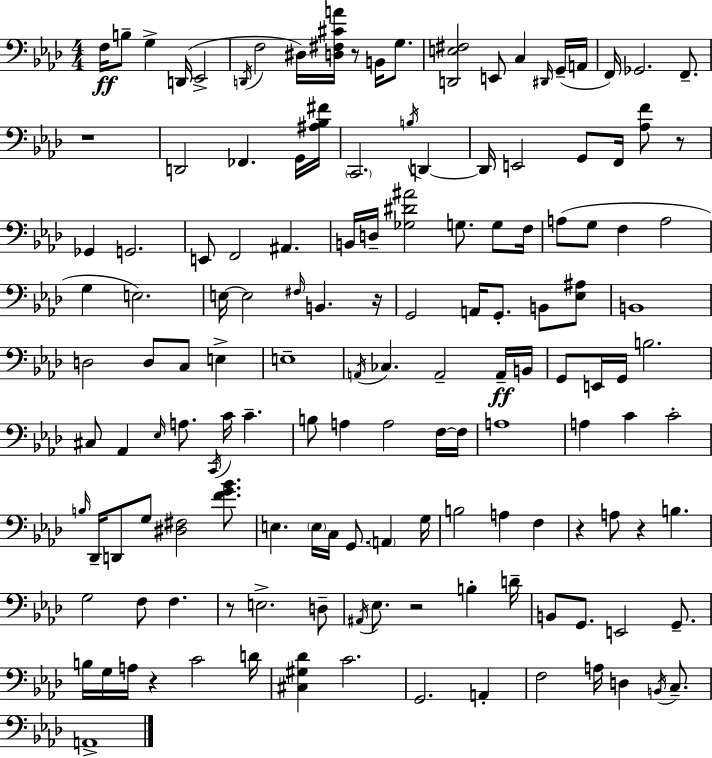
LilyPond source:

{
  \clef bass
  \numericTimeSignature
  \time 4/4
  \key f \minor
  f16\ff b8-- g4-> d,16( ees,2-> | \acciaccatura { d,16 } f2 dis16) <d fis cis' a'>16 r8 b,16 g8. | <d, e fis>2 e,8 c4 \grace { dis,16 }( g,16-- a,16 | f,16) ges,2. f,8.-- | \break r1 | d,2 fes,4. g,16 <ais bes fis'>16 | \parenthesize c,2. \acciaccatura { b16 } d,4~ | d,16 e,2 g,8 f,16 <aes f'>8 r8 | \break ges,4 g,2. | e,8 f,2 ais,4. | b,16 d16-- <ges dis' ais'>2 g8. g8 f16 | a8( g8 f4 a2 | \break g4 e2.) | e16~ e2 \grace { fis16 } b,4. r16 | g,2 a,16 g,8.-. b,8 <ees ais>8 | b,1 | \break d2 d8 c8 e4-> | e1-- | \acciaccatura { a,16 } ces4. a,2-- a,16--\ff b,16 | g,8 e,16 g,16 b2. | \break cis8 aes,4 \grace { ees16 } a8. \acciaccatura { c,16 } c'16 c'4.-- | b8 a4 a2 f16~ f16 | a1 | a4 c'4 c'2-. | \break \grace { b16 } des,16-- d,8 g8 <dis fis>2 <f' g' bes'>8. | e4. \parenthesize e16 c16 g,8. \parenthesize a,4 g16 | b2 a4 f4 | r4 a8 r4 b4. | \break g2 f8 f4. | r8 e2.-> d8-- | \acciaccatura { ais,16 } ees8. r2 b4-. d'16-- | b,8 g,8. e,2 g,8.-- | \break b16 g16 a16 r4 c'2 d'16 | <cis gis des'>4 c'2. | g,2. a,4-. | f2 a16 d4 \acciaccatura { b,16 } c8.-- | \break a,1-> | \bar "|."
}